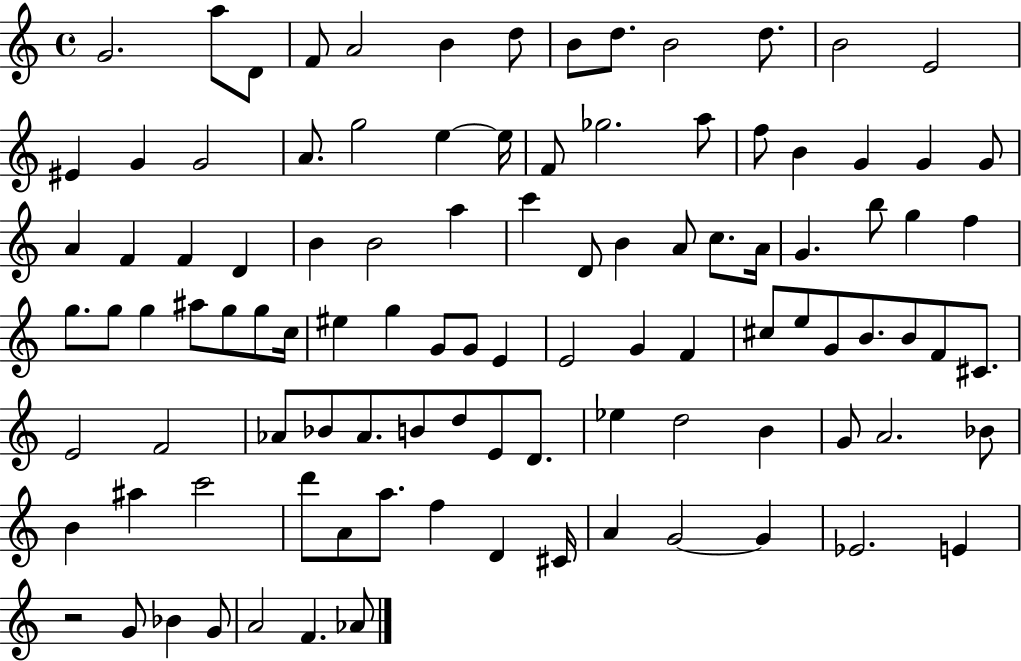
G4/h. A5/e D4/e F4/e A4/h B4/q D5/e B4/e D5/e. B4/h D5/e. B4/h E4/h E#4/q G4/q G4/h A4/e. G5/h E5/q E5/s F4/e Gb5/h. A5/e F5/e B4/q G4/q G4/q G4/e A4/q F4/q F4/q D4/q B4/q B4/h A5/q C6/q D4/e B4/q A4/e C5/e. A4/s G4/q. B5/e G5/q F5/q G5/e. G5/e G5/q A#5/e G5/e G5/e C5/s E#5/q G5/q G4/e G4/e E4/q E4/h G4/q F4/q C#5/e E5/e G4/e B4/e. B4/e F4/e C#4/e. E4/h F4/h Ab4/e Bb4/e Ab4/e. B4/e D5/e E4/e D4/e. Eb5/q D5/h B4/q G4/e A4/h. Bb4/e B4/q A#5/q C6/h D6/e A4/e A5/e. F5/q D4/q C#4/s A4/q G4/h G4/q Eb4/h. E4/q R/h G4/e Bb4/q G4/e A4/h F4/q. Ab4/e